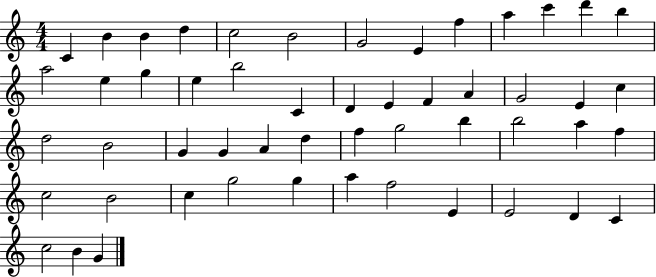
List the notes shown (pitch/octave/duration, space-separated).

C4/q B4/q B4/q D5/q C5/h B4/h G4/h E4/q F5/q A5/q C6/q D6/q B5/q A5/h E5/q G5/q E5/q B5/h C4/q D4/q E4/q F4/q A4/q G4/h E4/q C5/q D5/h B4/h G4/q G4/q A4/q D5/q F5/q G5/h B5/q B5/h A5/q F5/q C5/h B4/h C5/q G5/h G5/q A5/q F5/h E4/q E4/h D4/q C4/q C5/h B4/q G4/q